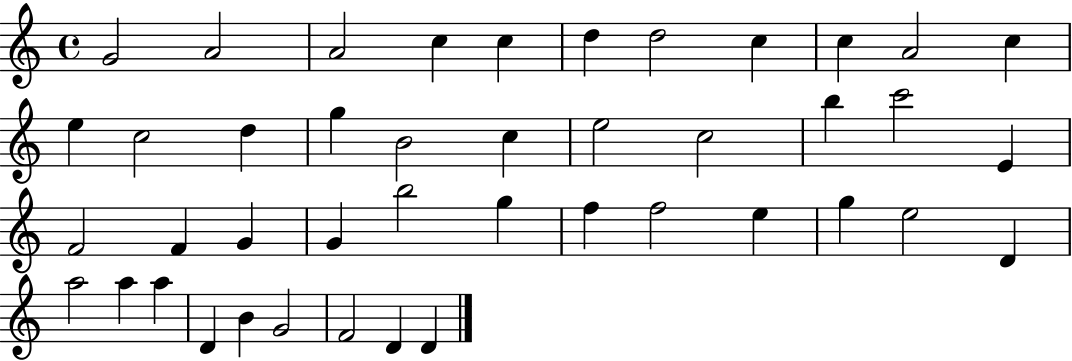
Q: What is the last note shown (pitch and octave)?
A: D4